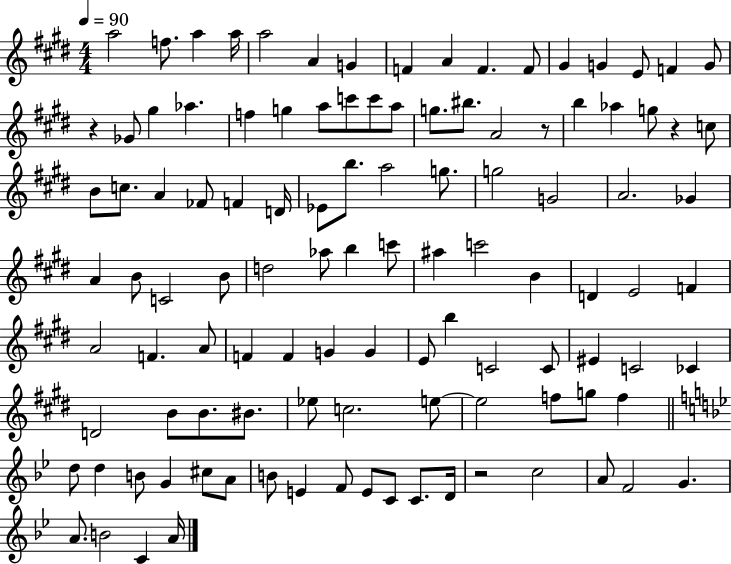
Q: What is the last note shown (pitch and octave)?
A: A4